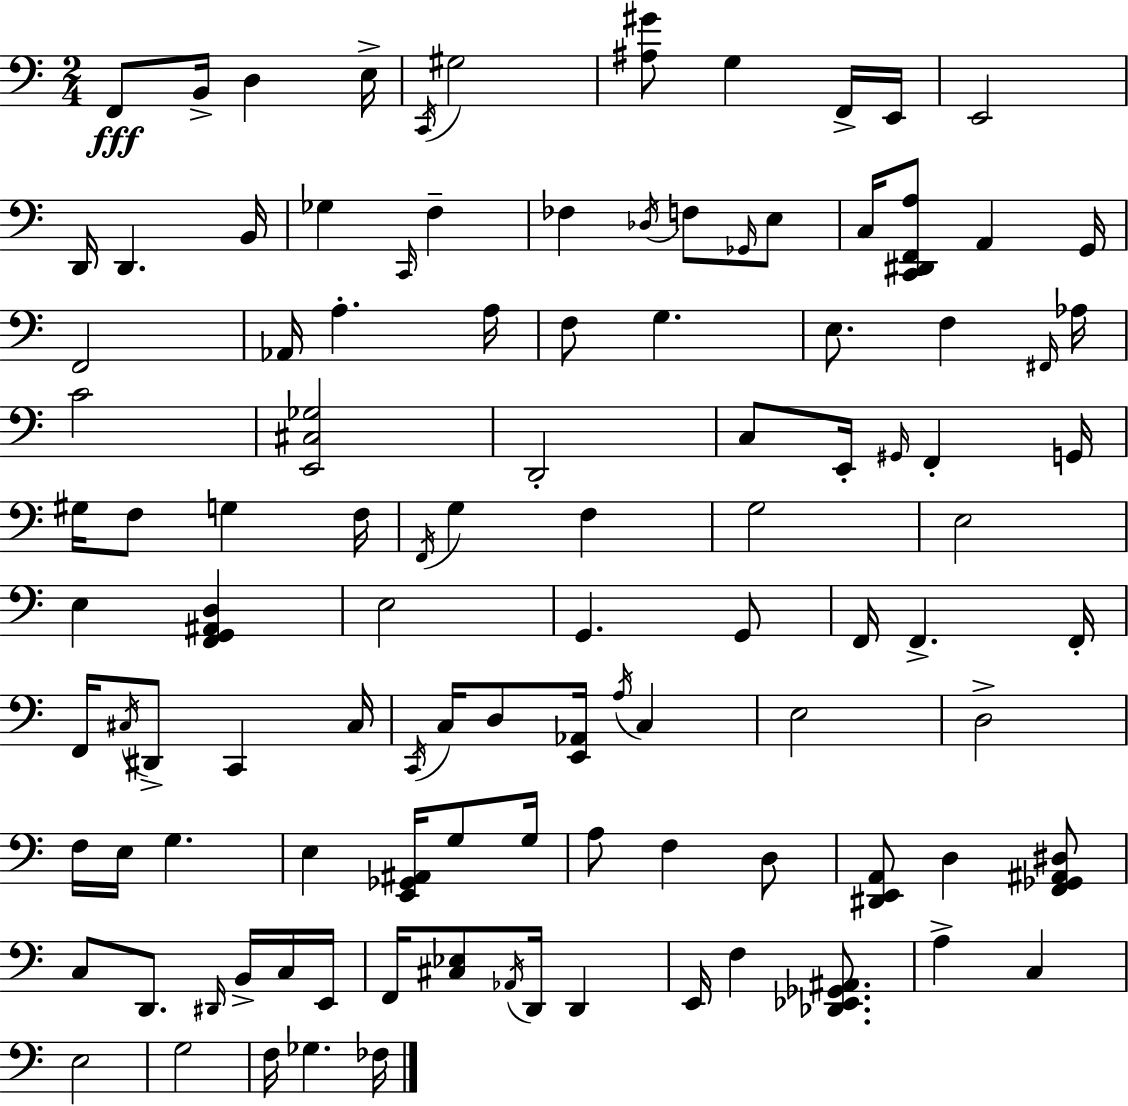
F2/e B2/s D3/q E3/s {C2/s} G#3/h [A#3,G#4]/e G3/q F2/s E2/s E2/h D2/s D2/q. B2/s Gb3/q {C2/s} F3/q Fb3/q {Db3/s} F3/e {Gb2/s} E3/e C3/s [C2,D#2,F2,A3]/e A2/q G2/s F2/h Ab2/s A3/q. A3/s F3/e G3/q. E3/e. F3/q {F#2/s} Ab3/s C4/h [E2,C#3,Gb3]/h D2/h C3/e E2/s {G#2/s} F2/q G2/s G#3/s F3/e G3/q F3/s {F2/s} G3/q F3/q G3/h E3/h E3/q [F2,G2,A#2,D3]/q E3/h G2/q. G2/e F2/s F2/q. F2/s F2/s {C#3/s} D#2/e C2/q C#3/s {C2/s} C3/s D3/e [E2,Ab2]/s {A3/s} C3/q E3/h D3/h F3/s E3/s G3/q. E3/q [E2,Gb2,A#2]/s G3/e G3/s A3/e F3/q D3/e [D#2,E2,A2]/e D3/q [F2,Gb2,A#2,D#3]/e C3/e D2/e. {D#2/s} B2/s C3/s E2/s F2/s [C#3,Eb3]/e {Ab2/s} D2/s D2/q E2/s F3/q [Db2,Eb2,Gb2,A#2]/e. A3/q C3/q E3/h G3/h F3/s Gb3/q. Fb3/s